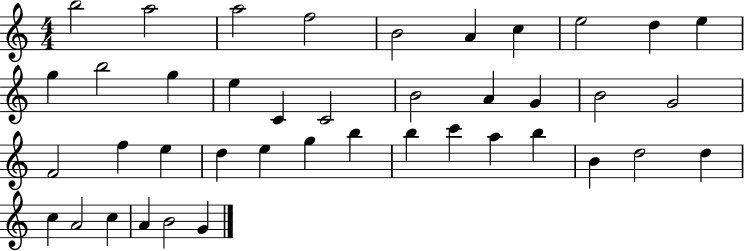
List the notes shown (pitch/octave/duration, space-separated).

B5/h A5/h A5/h F5/h B4/h A4/q C5/q E5/h D5/q E5/q G5/q B5/h G5/q E5/q C4/q C4/h B4/h A4/q G4/q B4/h G4/h F4/h F5/q E5/q D5/q E5/q G5/q B5/q B5/q C6/q A5/q B5/q B4/q D5/h D5/q C5/q A4/h C5/q A4/q B4/h G4/q